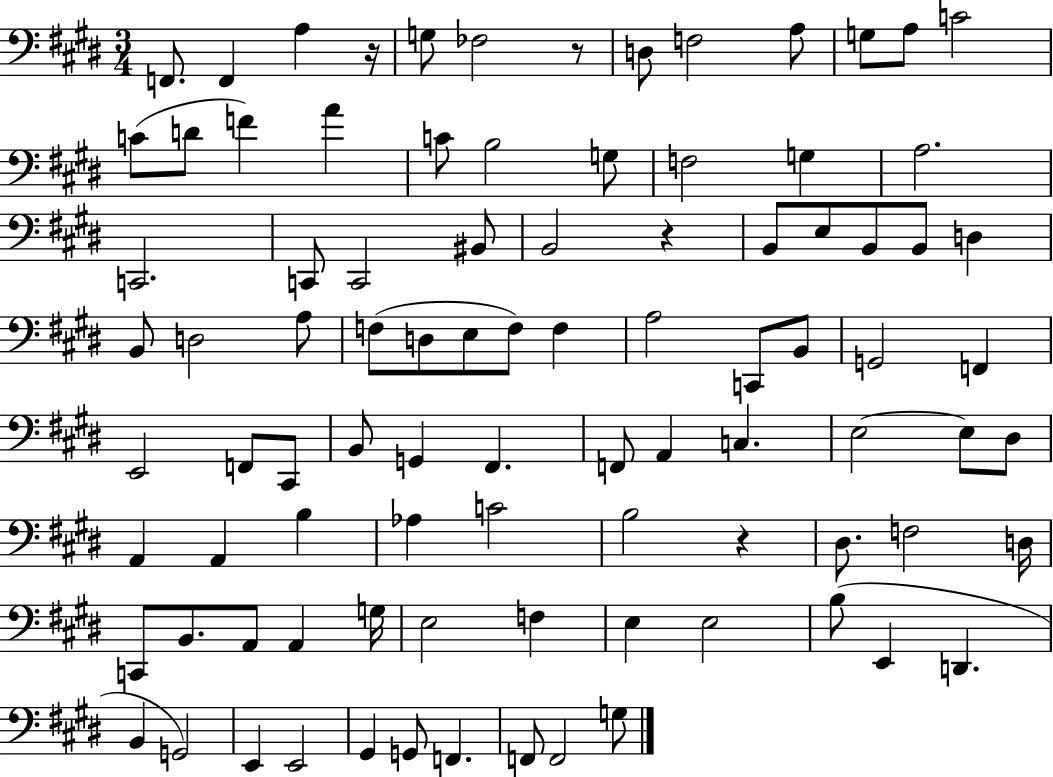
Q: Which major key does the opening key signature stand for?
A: E major